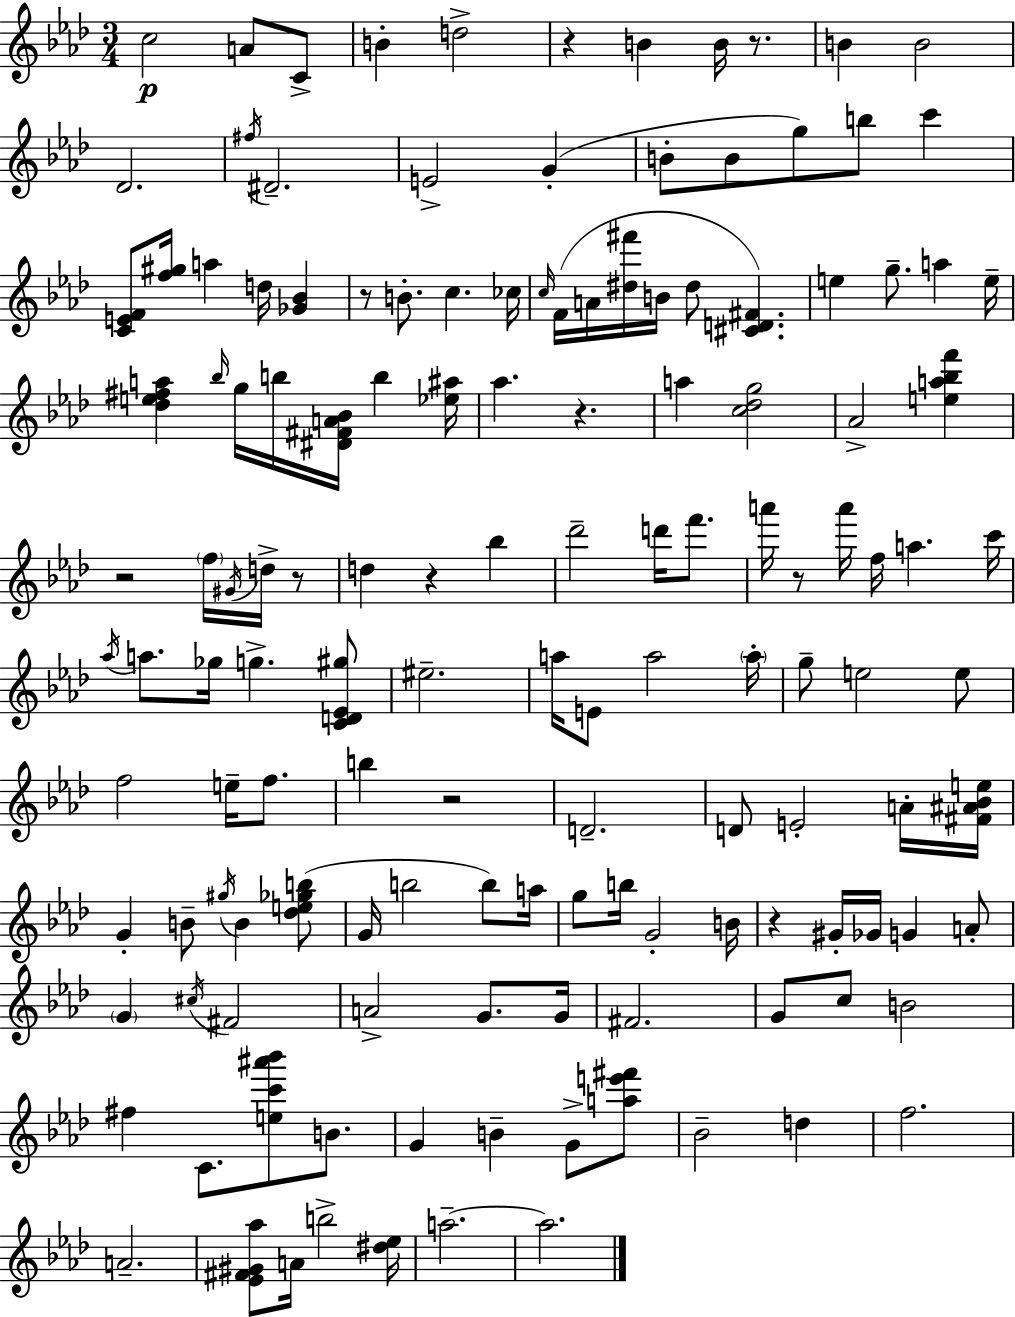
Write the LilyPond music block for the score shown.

{
  \clef treble
  \numericTimeSignature
  \time 3/4
  \key aes \major
  c''2\p a'8 c'8-> | b'4-. d''2-> | r4 b'4 b'16 r8. | b'4 b'2 | \break des'2. | \acciaccatura { fis''16 } dis'2.-- | e'2-> g'4-.( | b'8-. b'8 g''8) b''8 c'''4 | \break <c' e' f'>8 <f'' gis''>16 a''4 d''16 <ges' bes'>4 | r8 b'8.-. c''4. ces''16 | \grace { c''16 } f'16( a'16 <dis'' fis'''>16 b'16 dis''8 <cis' d' fis'>4.) | e''4 g''8.-- a''4 e''16-- | \break <des'' e'' fis'' a''>4 \grace { bes''16 } g''16 b''16 <dis' fis' a' bes'>16 b''4 <ees'' ais''>16 | aes''4. r4. | a''4 <c'' des'' g''>2 | aes'2-> <e'' a'' bes'' f'''>4 | \break r2 \parenthesize f''16 \acciaccatura { gis'16 } d''16-> r8 | d''4 r4 bes''4 | des'''2-- d'''16 f'''8. | a'''16 r8 a'''16 f''16 a''4. c'''16 | \break \acciaccatura { aes''16 } a''8. ges''16 g''4.-> <c' d' ees' gis''>8 | eis''2.-- | a''16 e'8 a''2 \parenthesize a''16-. | g''8-- e''2 e''8 | \break f''2 e''16-- f''8. | b''4 r2 | d'2.-- | d'8 e'2-. a'16-. <fis' ais' bes' e''>16 | \break g'4-. b'8-- \acciaccatura { gis''16 } b'4 <des'' e'' ges'' b''>8( | g'16 b''2 b''8) a''16 | g''8 b''16 g'2-. b'16 | r4 gis'16-. ges'16 g'4 a'8-. | \break \parenthesize g'4 \acciaccatura { cis''16 } fis'2 | a'2-> g'8. g'16 | fis'2. | g'8 c''8 b'2 | \break fis''4 c'8. <e'' c''' ais''' bes'''>8 b'8. | g'4 b'4-- g'8-> <a'' e''' fis'''>8 | bes'2-- d''4 | f''2. | \break a'2.-- | <ees' fis' gis' aes''>8 a'16 b''2-> <dis'' ees''>16 | a''2.--~ | a''2. | \break \bar "|."
}